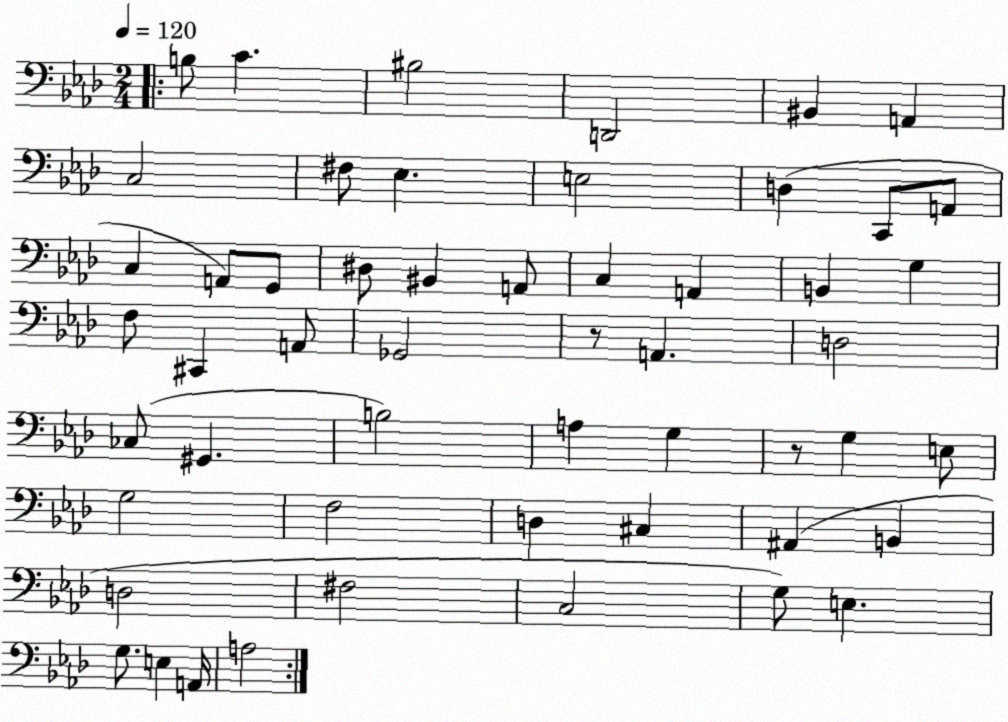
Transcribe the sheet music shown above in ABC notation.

X:1
T:
M:2/4
L:1/8
Q:1/4=120
K:Ab clef=bass
|: =B, C3 | ^B,4 | =D,,4 | ^B,,2 =A,,2 |
C,4 | ^F, E,3 | =E,4 | (=D,2 C,, =A,, |
C,2 =A,,) G,, | ^D, ^B,,2 =A,, | C,2 =A,,2 | =B,,2 G,2 |
F, ^C,,2 =A,, | _G,,4 | z =A,,3 | =D,4 |
(_C, ^G,,3 | =B,4) | =A,2 G,2 | z G,2 =E, |
G,4 | F,4 | =D,2 ^C,2 | (^A,,2 =B,,2 |
=D,4 | ^F,4 | C,4 | G,) =E,3 |
G,3/2 =E,2 =A,,/2 | =A,4 :|